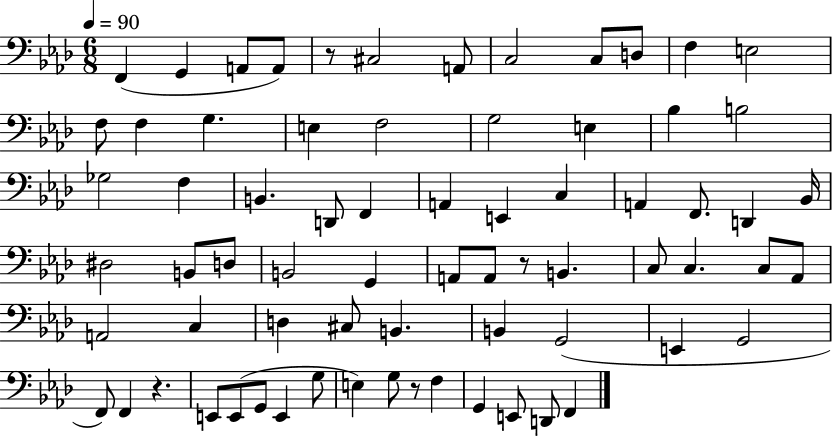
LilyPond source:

{
  \clef bass
  \numericTimeSignature
  \time 6/8
  \key aes \major
  \tempo 4 = 90
  f,4( g,4 a,8 a,8) | r8 cis2 a,8 | c2 c8 d8 | f4 e2 | \break f8 f4 g4. | e4 f2 | g2 e4 | bes4 b2 | \break ges2 f4 | b,4. d,8 f,4 | a,4 e,4 c4 | a,4 f,8. d,4 bes,16 | \break dis2 b,8 d8 | b,2 g,4 | a,8 a,8 r8 b,4. | c8 c4. c8 aes,8 | \break a,2 c4 | d4 cis8 b,4. | b,4 g,2( | e,4 g,2 | \break f,8) f,4 r4. | e,8 e,8( g,8 e,4 g8 | e4) g8 r8 f4 | g,4 e,8 d,8 f,4 | \break \bar "|."
}